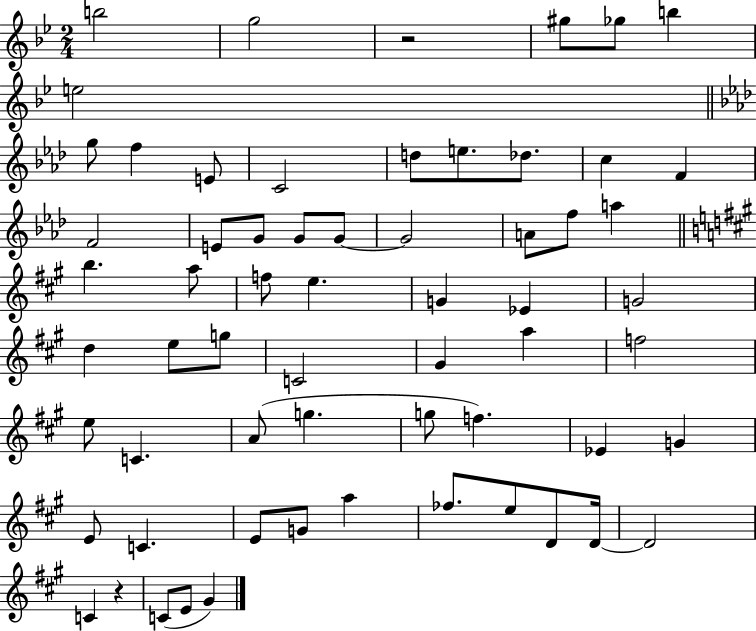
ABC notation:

X:1
T:
M:2/4
L:1/8
K:Bb
=b4 | g4 | z4 | ^g _g =b2 |
=e4 ||
K:Ab
g f2 =E | C4 | =d =e3/2 _d3/2 | c2 F2 |
F4 | =E G G G- | G4 | =A f =a2 ||
K:A
b3 a | =f e3 | =G2 _E2 | =G4 |
d2 e =g | =C4 | G2 a2 | =f4 |
e =C3 | (A =g3 | =g =f3) | _E2 =G2 |
E =C3 | E =G a2 | _f3/2 e D D/2- | D4 |
=C2 z2 | (=C E G2) |]